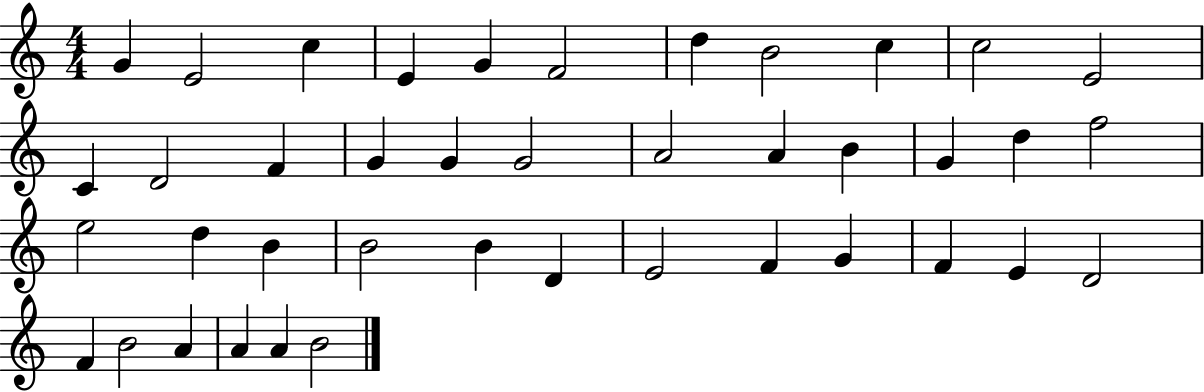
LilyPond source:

{
  \clef treble
  \numericTimeSignature
  \time 4/4
  \key c \major
  g'4 e'2 c''4 | e'4 g'4 f'2 | d''4 b'2 c''4 | c''2 e'2 | \break c'4 d'2 f'4 | g'4 g'4 g'2 | a'2 a'4 b'4 | g'4 d''4 f''2 | \break e''2 d''4 b'4 | b'2 b'4 d'4 | e'2 f'4 g'4 | f'4 e'4 d'2 | \break f'4 b'2 a'4 | a'4 a'4 b'2 | \bar "|."
}